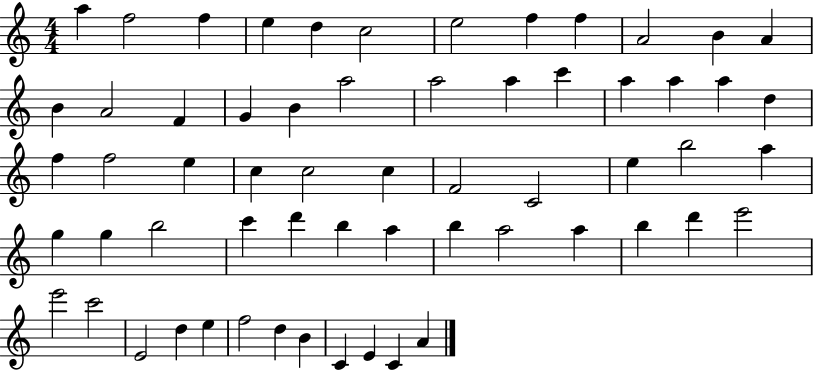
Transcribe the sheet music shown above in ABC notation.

X:1
T:
M:4/4
L:1/8
K:C
a2 f4 f2 | e2 d2 c4 | e4 f2 f2 | A4 B2 A2 |
B2 A4 F2 | G2 B2 a4 | a4 a2 c'2 | a2 a2 a2 d2 |
f2 f4 e2 | c2 c4 c2 | F4 C4 | e2 b4 a2 |
g2 g2 b4 | c'2 d'2 b2 a2 | b2 a4 a2 | b2 d'2 e'4 |
e'4 c'4 | E4 d2 e2 | f4 d2 B2 | C2 E2 C2 A2 |]